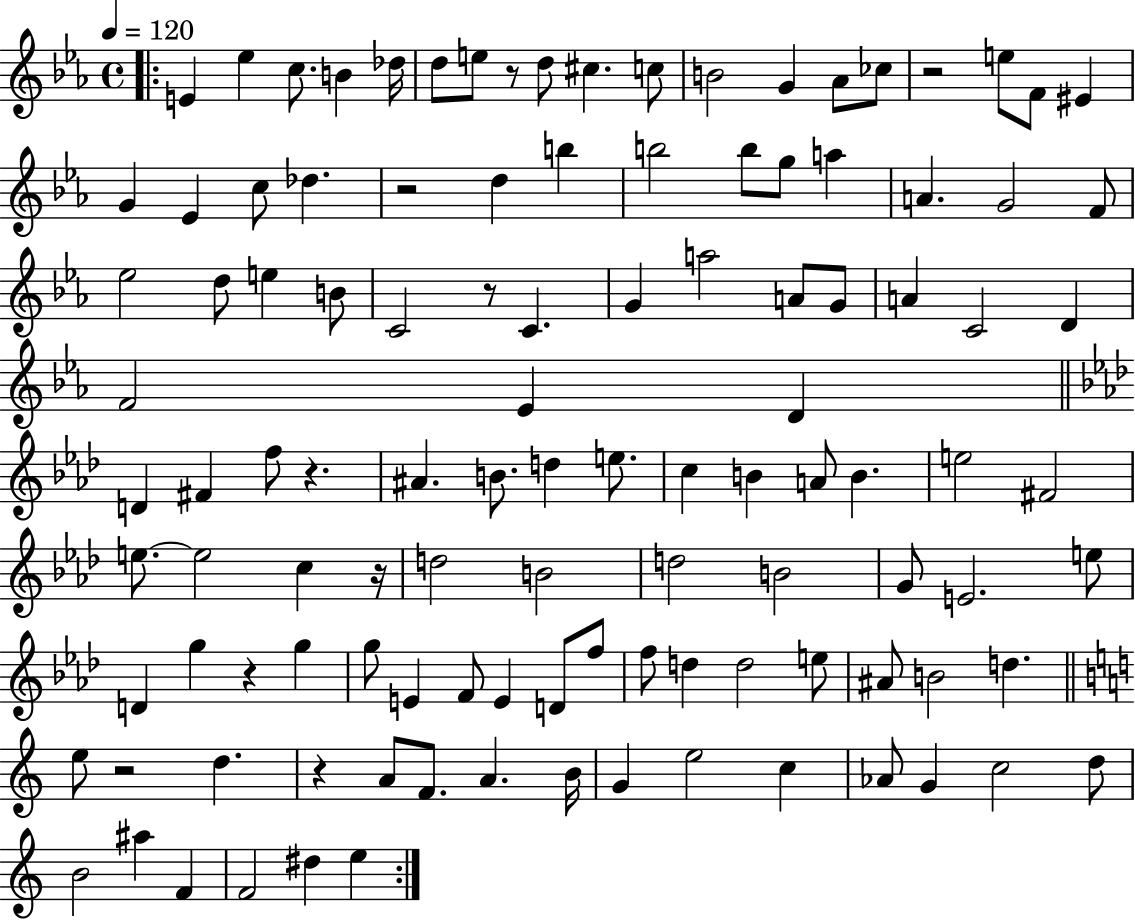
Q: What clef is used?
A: treble